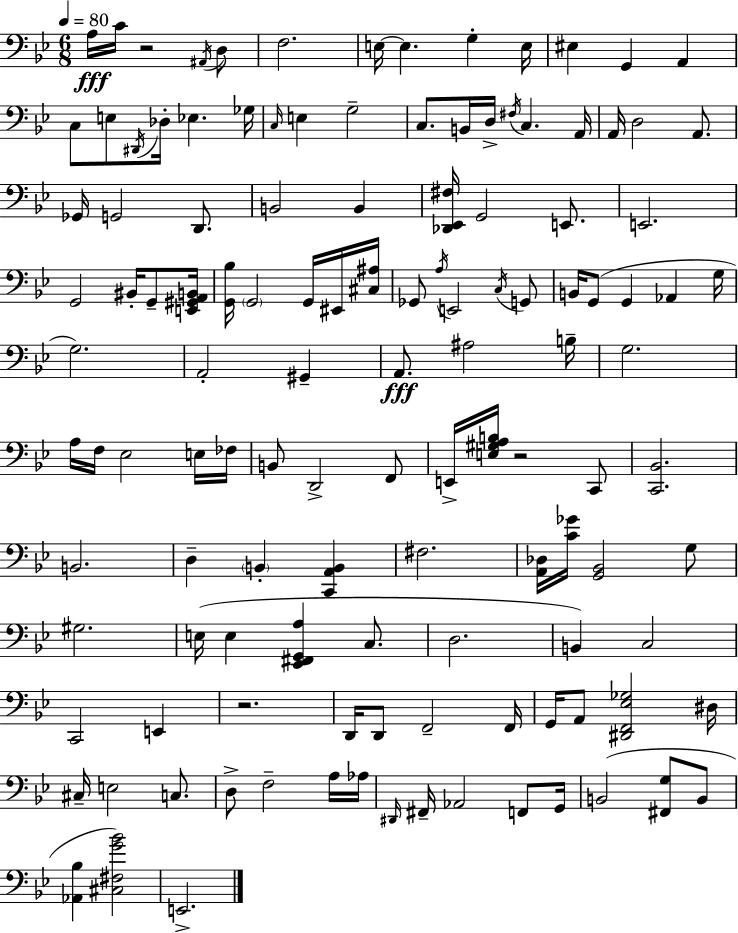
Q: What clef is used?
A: bass